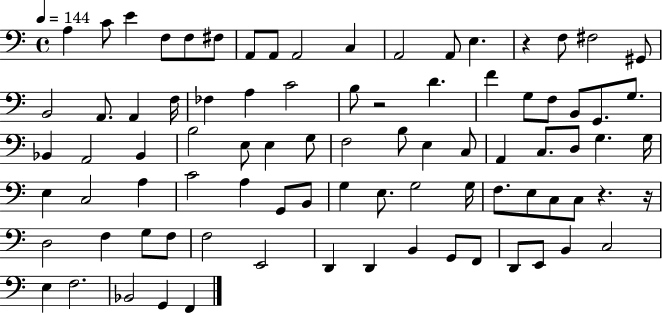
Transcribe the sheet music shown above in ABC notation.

X:1
T:
M:C
L:1/8
Q:1/4=144
K:C clef=bass
A,2 C E2 F, F, ^F, | A,, A,, A,,4 C,2 | A,,4 A,, E,3 | z2 F, ^F,4 ^G,, |
B,,4 A,,3/2 A,,2 F,/2 | _F,2 A,2 C4 | B, z4 D3 | F2 G, F, B,, G,,3/2 G,3/2 |
_B,,2 A,,4 _B,,2 | B,4 E, E,2 G, | F,4 B, E,2 C, | A,,2 C,3/2 D, G,3 G,/2 |
E,2 C,4 A,2 | C4 A,2 G,, B,, | G,2 E,3/2 G,4 G,/2 | F,3/2 E, C, C, z3 z/2 |
D,4 F,2 G, F, | F,4 E,,4 | D,,2 D,,2 B,,2 G,, F,, | D,, E,, B,,2 C,4 |
E,2 F,6 | _B,,4 G,,2 F,,2 |]